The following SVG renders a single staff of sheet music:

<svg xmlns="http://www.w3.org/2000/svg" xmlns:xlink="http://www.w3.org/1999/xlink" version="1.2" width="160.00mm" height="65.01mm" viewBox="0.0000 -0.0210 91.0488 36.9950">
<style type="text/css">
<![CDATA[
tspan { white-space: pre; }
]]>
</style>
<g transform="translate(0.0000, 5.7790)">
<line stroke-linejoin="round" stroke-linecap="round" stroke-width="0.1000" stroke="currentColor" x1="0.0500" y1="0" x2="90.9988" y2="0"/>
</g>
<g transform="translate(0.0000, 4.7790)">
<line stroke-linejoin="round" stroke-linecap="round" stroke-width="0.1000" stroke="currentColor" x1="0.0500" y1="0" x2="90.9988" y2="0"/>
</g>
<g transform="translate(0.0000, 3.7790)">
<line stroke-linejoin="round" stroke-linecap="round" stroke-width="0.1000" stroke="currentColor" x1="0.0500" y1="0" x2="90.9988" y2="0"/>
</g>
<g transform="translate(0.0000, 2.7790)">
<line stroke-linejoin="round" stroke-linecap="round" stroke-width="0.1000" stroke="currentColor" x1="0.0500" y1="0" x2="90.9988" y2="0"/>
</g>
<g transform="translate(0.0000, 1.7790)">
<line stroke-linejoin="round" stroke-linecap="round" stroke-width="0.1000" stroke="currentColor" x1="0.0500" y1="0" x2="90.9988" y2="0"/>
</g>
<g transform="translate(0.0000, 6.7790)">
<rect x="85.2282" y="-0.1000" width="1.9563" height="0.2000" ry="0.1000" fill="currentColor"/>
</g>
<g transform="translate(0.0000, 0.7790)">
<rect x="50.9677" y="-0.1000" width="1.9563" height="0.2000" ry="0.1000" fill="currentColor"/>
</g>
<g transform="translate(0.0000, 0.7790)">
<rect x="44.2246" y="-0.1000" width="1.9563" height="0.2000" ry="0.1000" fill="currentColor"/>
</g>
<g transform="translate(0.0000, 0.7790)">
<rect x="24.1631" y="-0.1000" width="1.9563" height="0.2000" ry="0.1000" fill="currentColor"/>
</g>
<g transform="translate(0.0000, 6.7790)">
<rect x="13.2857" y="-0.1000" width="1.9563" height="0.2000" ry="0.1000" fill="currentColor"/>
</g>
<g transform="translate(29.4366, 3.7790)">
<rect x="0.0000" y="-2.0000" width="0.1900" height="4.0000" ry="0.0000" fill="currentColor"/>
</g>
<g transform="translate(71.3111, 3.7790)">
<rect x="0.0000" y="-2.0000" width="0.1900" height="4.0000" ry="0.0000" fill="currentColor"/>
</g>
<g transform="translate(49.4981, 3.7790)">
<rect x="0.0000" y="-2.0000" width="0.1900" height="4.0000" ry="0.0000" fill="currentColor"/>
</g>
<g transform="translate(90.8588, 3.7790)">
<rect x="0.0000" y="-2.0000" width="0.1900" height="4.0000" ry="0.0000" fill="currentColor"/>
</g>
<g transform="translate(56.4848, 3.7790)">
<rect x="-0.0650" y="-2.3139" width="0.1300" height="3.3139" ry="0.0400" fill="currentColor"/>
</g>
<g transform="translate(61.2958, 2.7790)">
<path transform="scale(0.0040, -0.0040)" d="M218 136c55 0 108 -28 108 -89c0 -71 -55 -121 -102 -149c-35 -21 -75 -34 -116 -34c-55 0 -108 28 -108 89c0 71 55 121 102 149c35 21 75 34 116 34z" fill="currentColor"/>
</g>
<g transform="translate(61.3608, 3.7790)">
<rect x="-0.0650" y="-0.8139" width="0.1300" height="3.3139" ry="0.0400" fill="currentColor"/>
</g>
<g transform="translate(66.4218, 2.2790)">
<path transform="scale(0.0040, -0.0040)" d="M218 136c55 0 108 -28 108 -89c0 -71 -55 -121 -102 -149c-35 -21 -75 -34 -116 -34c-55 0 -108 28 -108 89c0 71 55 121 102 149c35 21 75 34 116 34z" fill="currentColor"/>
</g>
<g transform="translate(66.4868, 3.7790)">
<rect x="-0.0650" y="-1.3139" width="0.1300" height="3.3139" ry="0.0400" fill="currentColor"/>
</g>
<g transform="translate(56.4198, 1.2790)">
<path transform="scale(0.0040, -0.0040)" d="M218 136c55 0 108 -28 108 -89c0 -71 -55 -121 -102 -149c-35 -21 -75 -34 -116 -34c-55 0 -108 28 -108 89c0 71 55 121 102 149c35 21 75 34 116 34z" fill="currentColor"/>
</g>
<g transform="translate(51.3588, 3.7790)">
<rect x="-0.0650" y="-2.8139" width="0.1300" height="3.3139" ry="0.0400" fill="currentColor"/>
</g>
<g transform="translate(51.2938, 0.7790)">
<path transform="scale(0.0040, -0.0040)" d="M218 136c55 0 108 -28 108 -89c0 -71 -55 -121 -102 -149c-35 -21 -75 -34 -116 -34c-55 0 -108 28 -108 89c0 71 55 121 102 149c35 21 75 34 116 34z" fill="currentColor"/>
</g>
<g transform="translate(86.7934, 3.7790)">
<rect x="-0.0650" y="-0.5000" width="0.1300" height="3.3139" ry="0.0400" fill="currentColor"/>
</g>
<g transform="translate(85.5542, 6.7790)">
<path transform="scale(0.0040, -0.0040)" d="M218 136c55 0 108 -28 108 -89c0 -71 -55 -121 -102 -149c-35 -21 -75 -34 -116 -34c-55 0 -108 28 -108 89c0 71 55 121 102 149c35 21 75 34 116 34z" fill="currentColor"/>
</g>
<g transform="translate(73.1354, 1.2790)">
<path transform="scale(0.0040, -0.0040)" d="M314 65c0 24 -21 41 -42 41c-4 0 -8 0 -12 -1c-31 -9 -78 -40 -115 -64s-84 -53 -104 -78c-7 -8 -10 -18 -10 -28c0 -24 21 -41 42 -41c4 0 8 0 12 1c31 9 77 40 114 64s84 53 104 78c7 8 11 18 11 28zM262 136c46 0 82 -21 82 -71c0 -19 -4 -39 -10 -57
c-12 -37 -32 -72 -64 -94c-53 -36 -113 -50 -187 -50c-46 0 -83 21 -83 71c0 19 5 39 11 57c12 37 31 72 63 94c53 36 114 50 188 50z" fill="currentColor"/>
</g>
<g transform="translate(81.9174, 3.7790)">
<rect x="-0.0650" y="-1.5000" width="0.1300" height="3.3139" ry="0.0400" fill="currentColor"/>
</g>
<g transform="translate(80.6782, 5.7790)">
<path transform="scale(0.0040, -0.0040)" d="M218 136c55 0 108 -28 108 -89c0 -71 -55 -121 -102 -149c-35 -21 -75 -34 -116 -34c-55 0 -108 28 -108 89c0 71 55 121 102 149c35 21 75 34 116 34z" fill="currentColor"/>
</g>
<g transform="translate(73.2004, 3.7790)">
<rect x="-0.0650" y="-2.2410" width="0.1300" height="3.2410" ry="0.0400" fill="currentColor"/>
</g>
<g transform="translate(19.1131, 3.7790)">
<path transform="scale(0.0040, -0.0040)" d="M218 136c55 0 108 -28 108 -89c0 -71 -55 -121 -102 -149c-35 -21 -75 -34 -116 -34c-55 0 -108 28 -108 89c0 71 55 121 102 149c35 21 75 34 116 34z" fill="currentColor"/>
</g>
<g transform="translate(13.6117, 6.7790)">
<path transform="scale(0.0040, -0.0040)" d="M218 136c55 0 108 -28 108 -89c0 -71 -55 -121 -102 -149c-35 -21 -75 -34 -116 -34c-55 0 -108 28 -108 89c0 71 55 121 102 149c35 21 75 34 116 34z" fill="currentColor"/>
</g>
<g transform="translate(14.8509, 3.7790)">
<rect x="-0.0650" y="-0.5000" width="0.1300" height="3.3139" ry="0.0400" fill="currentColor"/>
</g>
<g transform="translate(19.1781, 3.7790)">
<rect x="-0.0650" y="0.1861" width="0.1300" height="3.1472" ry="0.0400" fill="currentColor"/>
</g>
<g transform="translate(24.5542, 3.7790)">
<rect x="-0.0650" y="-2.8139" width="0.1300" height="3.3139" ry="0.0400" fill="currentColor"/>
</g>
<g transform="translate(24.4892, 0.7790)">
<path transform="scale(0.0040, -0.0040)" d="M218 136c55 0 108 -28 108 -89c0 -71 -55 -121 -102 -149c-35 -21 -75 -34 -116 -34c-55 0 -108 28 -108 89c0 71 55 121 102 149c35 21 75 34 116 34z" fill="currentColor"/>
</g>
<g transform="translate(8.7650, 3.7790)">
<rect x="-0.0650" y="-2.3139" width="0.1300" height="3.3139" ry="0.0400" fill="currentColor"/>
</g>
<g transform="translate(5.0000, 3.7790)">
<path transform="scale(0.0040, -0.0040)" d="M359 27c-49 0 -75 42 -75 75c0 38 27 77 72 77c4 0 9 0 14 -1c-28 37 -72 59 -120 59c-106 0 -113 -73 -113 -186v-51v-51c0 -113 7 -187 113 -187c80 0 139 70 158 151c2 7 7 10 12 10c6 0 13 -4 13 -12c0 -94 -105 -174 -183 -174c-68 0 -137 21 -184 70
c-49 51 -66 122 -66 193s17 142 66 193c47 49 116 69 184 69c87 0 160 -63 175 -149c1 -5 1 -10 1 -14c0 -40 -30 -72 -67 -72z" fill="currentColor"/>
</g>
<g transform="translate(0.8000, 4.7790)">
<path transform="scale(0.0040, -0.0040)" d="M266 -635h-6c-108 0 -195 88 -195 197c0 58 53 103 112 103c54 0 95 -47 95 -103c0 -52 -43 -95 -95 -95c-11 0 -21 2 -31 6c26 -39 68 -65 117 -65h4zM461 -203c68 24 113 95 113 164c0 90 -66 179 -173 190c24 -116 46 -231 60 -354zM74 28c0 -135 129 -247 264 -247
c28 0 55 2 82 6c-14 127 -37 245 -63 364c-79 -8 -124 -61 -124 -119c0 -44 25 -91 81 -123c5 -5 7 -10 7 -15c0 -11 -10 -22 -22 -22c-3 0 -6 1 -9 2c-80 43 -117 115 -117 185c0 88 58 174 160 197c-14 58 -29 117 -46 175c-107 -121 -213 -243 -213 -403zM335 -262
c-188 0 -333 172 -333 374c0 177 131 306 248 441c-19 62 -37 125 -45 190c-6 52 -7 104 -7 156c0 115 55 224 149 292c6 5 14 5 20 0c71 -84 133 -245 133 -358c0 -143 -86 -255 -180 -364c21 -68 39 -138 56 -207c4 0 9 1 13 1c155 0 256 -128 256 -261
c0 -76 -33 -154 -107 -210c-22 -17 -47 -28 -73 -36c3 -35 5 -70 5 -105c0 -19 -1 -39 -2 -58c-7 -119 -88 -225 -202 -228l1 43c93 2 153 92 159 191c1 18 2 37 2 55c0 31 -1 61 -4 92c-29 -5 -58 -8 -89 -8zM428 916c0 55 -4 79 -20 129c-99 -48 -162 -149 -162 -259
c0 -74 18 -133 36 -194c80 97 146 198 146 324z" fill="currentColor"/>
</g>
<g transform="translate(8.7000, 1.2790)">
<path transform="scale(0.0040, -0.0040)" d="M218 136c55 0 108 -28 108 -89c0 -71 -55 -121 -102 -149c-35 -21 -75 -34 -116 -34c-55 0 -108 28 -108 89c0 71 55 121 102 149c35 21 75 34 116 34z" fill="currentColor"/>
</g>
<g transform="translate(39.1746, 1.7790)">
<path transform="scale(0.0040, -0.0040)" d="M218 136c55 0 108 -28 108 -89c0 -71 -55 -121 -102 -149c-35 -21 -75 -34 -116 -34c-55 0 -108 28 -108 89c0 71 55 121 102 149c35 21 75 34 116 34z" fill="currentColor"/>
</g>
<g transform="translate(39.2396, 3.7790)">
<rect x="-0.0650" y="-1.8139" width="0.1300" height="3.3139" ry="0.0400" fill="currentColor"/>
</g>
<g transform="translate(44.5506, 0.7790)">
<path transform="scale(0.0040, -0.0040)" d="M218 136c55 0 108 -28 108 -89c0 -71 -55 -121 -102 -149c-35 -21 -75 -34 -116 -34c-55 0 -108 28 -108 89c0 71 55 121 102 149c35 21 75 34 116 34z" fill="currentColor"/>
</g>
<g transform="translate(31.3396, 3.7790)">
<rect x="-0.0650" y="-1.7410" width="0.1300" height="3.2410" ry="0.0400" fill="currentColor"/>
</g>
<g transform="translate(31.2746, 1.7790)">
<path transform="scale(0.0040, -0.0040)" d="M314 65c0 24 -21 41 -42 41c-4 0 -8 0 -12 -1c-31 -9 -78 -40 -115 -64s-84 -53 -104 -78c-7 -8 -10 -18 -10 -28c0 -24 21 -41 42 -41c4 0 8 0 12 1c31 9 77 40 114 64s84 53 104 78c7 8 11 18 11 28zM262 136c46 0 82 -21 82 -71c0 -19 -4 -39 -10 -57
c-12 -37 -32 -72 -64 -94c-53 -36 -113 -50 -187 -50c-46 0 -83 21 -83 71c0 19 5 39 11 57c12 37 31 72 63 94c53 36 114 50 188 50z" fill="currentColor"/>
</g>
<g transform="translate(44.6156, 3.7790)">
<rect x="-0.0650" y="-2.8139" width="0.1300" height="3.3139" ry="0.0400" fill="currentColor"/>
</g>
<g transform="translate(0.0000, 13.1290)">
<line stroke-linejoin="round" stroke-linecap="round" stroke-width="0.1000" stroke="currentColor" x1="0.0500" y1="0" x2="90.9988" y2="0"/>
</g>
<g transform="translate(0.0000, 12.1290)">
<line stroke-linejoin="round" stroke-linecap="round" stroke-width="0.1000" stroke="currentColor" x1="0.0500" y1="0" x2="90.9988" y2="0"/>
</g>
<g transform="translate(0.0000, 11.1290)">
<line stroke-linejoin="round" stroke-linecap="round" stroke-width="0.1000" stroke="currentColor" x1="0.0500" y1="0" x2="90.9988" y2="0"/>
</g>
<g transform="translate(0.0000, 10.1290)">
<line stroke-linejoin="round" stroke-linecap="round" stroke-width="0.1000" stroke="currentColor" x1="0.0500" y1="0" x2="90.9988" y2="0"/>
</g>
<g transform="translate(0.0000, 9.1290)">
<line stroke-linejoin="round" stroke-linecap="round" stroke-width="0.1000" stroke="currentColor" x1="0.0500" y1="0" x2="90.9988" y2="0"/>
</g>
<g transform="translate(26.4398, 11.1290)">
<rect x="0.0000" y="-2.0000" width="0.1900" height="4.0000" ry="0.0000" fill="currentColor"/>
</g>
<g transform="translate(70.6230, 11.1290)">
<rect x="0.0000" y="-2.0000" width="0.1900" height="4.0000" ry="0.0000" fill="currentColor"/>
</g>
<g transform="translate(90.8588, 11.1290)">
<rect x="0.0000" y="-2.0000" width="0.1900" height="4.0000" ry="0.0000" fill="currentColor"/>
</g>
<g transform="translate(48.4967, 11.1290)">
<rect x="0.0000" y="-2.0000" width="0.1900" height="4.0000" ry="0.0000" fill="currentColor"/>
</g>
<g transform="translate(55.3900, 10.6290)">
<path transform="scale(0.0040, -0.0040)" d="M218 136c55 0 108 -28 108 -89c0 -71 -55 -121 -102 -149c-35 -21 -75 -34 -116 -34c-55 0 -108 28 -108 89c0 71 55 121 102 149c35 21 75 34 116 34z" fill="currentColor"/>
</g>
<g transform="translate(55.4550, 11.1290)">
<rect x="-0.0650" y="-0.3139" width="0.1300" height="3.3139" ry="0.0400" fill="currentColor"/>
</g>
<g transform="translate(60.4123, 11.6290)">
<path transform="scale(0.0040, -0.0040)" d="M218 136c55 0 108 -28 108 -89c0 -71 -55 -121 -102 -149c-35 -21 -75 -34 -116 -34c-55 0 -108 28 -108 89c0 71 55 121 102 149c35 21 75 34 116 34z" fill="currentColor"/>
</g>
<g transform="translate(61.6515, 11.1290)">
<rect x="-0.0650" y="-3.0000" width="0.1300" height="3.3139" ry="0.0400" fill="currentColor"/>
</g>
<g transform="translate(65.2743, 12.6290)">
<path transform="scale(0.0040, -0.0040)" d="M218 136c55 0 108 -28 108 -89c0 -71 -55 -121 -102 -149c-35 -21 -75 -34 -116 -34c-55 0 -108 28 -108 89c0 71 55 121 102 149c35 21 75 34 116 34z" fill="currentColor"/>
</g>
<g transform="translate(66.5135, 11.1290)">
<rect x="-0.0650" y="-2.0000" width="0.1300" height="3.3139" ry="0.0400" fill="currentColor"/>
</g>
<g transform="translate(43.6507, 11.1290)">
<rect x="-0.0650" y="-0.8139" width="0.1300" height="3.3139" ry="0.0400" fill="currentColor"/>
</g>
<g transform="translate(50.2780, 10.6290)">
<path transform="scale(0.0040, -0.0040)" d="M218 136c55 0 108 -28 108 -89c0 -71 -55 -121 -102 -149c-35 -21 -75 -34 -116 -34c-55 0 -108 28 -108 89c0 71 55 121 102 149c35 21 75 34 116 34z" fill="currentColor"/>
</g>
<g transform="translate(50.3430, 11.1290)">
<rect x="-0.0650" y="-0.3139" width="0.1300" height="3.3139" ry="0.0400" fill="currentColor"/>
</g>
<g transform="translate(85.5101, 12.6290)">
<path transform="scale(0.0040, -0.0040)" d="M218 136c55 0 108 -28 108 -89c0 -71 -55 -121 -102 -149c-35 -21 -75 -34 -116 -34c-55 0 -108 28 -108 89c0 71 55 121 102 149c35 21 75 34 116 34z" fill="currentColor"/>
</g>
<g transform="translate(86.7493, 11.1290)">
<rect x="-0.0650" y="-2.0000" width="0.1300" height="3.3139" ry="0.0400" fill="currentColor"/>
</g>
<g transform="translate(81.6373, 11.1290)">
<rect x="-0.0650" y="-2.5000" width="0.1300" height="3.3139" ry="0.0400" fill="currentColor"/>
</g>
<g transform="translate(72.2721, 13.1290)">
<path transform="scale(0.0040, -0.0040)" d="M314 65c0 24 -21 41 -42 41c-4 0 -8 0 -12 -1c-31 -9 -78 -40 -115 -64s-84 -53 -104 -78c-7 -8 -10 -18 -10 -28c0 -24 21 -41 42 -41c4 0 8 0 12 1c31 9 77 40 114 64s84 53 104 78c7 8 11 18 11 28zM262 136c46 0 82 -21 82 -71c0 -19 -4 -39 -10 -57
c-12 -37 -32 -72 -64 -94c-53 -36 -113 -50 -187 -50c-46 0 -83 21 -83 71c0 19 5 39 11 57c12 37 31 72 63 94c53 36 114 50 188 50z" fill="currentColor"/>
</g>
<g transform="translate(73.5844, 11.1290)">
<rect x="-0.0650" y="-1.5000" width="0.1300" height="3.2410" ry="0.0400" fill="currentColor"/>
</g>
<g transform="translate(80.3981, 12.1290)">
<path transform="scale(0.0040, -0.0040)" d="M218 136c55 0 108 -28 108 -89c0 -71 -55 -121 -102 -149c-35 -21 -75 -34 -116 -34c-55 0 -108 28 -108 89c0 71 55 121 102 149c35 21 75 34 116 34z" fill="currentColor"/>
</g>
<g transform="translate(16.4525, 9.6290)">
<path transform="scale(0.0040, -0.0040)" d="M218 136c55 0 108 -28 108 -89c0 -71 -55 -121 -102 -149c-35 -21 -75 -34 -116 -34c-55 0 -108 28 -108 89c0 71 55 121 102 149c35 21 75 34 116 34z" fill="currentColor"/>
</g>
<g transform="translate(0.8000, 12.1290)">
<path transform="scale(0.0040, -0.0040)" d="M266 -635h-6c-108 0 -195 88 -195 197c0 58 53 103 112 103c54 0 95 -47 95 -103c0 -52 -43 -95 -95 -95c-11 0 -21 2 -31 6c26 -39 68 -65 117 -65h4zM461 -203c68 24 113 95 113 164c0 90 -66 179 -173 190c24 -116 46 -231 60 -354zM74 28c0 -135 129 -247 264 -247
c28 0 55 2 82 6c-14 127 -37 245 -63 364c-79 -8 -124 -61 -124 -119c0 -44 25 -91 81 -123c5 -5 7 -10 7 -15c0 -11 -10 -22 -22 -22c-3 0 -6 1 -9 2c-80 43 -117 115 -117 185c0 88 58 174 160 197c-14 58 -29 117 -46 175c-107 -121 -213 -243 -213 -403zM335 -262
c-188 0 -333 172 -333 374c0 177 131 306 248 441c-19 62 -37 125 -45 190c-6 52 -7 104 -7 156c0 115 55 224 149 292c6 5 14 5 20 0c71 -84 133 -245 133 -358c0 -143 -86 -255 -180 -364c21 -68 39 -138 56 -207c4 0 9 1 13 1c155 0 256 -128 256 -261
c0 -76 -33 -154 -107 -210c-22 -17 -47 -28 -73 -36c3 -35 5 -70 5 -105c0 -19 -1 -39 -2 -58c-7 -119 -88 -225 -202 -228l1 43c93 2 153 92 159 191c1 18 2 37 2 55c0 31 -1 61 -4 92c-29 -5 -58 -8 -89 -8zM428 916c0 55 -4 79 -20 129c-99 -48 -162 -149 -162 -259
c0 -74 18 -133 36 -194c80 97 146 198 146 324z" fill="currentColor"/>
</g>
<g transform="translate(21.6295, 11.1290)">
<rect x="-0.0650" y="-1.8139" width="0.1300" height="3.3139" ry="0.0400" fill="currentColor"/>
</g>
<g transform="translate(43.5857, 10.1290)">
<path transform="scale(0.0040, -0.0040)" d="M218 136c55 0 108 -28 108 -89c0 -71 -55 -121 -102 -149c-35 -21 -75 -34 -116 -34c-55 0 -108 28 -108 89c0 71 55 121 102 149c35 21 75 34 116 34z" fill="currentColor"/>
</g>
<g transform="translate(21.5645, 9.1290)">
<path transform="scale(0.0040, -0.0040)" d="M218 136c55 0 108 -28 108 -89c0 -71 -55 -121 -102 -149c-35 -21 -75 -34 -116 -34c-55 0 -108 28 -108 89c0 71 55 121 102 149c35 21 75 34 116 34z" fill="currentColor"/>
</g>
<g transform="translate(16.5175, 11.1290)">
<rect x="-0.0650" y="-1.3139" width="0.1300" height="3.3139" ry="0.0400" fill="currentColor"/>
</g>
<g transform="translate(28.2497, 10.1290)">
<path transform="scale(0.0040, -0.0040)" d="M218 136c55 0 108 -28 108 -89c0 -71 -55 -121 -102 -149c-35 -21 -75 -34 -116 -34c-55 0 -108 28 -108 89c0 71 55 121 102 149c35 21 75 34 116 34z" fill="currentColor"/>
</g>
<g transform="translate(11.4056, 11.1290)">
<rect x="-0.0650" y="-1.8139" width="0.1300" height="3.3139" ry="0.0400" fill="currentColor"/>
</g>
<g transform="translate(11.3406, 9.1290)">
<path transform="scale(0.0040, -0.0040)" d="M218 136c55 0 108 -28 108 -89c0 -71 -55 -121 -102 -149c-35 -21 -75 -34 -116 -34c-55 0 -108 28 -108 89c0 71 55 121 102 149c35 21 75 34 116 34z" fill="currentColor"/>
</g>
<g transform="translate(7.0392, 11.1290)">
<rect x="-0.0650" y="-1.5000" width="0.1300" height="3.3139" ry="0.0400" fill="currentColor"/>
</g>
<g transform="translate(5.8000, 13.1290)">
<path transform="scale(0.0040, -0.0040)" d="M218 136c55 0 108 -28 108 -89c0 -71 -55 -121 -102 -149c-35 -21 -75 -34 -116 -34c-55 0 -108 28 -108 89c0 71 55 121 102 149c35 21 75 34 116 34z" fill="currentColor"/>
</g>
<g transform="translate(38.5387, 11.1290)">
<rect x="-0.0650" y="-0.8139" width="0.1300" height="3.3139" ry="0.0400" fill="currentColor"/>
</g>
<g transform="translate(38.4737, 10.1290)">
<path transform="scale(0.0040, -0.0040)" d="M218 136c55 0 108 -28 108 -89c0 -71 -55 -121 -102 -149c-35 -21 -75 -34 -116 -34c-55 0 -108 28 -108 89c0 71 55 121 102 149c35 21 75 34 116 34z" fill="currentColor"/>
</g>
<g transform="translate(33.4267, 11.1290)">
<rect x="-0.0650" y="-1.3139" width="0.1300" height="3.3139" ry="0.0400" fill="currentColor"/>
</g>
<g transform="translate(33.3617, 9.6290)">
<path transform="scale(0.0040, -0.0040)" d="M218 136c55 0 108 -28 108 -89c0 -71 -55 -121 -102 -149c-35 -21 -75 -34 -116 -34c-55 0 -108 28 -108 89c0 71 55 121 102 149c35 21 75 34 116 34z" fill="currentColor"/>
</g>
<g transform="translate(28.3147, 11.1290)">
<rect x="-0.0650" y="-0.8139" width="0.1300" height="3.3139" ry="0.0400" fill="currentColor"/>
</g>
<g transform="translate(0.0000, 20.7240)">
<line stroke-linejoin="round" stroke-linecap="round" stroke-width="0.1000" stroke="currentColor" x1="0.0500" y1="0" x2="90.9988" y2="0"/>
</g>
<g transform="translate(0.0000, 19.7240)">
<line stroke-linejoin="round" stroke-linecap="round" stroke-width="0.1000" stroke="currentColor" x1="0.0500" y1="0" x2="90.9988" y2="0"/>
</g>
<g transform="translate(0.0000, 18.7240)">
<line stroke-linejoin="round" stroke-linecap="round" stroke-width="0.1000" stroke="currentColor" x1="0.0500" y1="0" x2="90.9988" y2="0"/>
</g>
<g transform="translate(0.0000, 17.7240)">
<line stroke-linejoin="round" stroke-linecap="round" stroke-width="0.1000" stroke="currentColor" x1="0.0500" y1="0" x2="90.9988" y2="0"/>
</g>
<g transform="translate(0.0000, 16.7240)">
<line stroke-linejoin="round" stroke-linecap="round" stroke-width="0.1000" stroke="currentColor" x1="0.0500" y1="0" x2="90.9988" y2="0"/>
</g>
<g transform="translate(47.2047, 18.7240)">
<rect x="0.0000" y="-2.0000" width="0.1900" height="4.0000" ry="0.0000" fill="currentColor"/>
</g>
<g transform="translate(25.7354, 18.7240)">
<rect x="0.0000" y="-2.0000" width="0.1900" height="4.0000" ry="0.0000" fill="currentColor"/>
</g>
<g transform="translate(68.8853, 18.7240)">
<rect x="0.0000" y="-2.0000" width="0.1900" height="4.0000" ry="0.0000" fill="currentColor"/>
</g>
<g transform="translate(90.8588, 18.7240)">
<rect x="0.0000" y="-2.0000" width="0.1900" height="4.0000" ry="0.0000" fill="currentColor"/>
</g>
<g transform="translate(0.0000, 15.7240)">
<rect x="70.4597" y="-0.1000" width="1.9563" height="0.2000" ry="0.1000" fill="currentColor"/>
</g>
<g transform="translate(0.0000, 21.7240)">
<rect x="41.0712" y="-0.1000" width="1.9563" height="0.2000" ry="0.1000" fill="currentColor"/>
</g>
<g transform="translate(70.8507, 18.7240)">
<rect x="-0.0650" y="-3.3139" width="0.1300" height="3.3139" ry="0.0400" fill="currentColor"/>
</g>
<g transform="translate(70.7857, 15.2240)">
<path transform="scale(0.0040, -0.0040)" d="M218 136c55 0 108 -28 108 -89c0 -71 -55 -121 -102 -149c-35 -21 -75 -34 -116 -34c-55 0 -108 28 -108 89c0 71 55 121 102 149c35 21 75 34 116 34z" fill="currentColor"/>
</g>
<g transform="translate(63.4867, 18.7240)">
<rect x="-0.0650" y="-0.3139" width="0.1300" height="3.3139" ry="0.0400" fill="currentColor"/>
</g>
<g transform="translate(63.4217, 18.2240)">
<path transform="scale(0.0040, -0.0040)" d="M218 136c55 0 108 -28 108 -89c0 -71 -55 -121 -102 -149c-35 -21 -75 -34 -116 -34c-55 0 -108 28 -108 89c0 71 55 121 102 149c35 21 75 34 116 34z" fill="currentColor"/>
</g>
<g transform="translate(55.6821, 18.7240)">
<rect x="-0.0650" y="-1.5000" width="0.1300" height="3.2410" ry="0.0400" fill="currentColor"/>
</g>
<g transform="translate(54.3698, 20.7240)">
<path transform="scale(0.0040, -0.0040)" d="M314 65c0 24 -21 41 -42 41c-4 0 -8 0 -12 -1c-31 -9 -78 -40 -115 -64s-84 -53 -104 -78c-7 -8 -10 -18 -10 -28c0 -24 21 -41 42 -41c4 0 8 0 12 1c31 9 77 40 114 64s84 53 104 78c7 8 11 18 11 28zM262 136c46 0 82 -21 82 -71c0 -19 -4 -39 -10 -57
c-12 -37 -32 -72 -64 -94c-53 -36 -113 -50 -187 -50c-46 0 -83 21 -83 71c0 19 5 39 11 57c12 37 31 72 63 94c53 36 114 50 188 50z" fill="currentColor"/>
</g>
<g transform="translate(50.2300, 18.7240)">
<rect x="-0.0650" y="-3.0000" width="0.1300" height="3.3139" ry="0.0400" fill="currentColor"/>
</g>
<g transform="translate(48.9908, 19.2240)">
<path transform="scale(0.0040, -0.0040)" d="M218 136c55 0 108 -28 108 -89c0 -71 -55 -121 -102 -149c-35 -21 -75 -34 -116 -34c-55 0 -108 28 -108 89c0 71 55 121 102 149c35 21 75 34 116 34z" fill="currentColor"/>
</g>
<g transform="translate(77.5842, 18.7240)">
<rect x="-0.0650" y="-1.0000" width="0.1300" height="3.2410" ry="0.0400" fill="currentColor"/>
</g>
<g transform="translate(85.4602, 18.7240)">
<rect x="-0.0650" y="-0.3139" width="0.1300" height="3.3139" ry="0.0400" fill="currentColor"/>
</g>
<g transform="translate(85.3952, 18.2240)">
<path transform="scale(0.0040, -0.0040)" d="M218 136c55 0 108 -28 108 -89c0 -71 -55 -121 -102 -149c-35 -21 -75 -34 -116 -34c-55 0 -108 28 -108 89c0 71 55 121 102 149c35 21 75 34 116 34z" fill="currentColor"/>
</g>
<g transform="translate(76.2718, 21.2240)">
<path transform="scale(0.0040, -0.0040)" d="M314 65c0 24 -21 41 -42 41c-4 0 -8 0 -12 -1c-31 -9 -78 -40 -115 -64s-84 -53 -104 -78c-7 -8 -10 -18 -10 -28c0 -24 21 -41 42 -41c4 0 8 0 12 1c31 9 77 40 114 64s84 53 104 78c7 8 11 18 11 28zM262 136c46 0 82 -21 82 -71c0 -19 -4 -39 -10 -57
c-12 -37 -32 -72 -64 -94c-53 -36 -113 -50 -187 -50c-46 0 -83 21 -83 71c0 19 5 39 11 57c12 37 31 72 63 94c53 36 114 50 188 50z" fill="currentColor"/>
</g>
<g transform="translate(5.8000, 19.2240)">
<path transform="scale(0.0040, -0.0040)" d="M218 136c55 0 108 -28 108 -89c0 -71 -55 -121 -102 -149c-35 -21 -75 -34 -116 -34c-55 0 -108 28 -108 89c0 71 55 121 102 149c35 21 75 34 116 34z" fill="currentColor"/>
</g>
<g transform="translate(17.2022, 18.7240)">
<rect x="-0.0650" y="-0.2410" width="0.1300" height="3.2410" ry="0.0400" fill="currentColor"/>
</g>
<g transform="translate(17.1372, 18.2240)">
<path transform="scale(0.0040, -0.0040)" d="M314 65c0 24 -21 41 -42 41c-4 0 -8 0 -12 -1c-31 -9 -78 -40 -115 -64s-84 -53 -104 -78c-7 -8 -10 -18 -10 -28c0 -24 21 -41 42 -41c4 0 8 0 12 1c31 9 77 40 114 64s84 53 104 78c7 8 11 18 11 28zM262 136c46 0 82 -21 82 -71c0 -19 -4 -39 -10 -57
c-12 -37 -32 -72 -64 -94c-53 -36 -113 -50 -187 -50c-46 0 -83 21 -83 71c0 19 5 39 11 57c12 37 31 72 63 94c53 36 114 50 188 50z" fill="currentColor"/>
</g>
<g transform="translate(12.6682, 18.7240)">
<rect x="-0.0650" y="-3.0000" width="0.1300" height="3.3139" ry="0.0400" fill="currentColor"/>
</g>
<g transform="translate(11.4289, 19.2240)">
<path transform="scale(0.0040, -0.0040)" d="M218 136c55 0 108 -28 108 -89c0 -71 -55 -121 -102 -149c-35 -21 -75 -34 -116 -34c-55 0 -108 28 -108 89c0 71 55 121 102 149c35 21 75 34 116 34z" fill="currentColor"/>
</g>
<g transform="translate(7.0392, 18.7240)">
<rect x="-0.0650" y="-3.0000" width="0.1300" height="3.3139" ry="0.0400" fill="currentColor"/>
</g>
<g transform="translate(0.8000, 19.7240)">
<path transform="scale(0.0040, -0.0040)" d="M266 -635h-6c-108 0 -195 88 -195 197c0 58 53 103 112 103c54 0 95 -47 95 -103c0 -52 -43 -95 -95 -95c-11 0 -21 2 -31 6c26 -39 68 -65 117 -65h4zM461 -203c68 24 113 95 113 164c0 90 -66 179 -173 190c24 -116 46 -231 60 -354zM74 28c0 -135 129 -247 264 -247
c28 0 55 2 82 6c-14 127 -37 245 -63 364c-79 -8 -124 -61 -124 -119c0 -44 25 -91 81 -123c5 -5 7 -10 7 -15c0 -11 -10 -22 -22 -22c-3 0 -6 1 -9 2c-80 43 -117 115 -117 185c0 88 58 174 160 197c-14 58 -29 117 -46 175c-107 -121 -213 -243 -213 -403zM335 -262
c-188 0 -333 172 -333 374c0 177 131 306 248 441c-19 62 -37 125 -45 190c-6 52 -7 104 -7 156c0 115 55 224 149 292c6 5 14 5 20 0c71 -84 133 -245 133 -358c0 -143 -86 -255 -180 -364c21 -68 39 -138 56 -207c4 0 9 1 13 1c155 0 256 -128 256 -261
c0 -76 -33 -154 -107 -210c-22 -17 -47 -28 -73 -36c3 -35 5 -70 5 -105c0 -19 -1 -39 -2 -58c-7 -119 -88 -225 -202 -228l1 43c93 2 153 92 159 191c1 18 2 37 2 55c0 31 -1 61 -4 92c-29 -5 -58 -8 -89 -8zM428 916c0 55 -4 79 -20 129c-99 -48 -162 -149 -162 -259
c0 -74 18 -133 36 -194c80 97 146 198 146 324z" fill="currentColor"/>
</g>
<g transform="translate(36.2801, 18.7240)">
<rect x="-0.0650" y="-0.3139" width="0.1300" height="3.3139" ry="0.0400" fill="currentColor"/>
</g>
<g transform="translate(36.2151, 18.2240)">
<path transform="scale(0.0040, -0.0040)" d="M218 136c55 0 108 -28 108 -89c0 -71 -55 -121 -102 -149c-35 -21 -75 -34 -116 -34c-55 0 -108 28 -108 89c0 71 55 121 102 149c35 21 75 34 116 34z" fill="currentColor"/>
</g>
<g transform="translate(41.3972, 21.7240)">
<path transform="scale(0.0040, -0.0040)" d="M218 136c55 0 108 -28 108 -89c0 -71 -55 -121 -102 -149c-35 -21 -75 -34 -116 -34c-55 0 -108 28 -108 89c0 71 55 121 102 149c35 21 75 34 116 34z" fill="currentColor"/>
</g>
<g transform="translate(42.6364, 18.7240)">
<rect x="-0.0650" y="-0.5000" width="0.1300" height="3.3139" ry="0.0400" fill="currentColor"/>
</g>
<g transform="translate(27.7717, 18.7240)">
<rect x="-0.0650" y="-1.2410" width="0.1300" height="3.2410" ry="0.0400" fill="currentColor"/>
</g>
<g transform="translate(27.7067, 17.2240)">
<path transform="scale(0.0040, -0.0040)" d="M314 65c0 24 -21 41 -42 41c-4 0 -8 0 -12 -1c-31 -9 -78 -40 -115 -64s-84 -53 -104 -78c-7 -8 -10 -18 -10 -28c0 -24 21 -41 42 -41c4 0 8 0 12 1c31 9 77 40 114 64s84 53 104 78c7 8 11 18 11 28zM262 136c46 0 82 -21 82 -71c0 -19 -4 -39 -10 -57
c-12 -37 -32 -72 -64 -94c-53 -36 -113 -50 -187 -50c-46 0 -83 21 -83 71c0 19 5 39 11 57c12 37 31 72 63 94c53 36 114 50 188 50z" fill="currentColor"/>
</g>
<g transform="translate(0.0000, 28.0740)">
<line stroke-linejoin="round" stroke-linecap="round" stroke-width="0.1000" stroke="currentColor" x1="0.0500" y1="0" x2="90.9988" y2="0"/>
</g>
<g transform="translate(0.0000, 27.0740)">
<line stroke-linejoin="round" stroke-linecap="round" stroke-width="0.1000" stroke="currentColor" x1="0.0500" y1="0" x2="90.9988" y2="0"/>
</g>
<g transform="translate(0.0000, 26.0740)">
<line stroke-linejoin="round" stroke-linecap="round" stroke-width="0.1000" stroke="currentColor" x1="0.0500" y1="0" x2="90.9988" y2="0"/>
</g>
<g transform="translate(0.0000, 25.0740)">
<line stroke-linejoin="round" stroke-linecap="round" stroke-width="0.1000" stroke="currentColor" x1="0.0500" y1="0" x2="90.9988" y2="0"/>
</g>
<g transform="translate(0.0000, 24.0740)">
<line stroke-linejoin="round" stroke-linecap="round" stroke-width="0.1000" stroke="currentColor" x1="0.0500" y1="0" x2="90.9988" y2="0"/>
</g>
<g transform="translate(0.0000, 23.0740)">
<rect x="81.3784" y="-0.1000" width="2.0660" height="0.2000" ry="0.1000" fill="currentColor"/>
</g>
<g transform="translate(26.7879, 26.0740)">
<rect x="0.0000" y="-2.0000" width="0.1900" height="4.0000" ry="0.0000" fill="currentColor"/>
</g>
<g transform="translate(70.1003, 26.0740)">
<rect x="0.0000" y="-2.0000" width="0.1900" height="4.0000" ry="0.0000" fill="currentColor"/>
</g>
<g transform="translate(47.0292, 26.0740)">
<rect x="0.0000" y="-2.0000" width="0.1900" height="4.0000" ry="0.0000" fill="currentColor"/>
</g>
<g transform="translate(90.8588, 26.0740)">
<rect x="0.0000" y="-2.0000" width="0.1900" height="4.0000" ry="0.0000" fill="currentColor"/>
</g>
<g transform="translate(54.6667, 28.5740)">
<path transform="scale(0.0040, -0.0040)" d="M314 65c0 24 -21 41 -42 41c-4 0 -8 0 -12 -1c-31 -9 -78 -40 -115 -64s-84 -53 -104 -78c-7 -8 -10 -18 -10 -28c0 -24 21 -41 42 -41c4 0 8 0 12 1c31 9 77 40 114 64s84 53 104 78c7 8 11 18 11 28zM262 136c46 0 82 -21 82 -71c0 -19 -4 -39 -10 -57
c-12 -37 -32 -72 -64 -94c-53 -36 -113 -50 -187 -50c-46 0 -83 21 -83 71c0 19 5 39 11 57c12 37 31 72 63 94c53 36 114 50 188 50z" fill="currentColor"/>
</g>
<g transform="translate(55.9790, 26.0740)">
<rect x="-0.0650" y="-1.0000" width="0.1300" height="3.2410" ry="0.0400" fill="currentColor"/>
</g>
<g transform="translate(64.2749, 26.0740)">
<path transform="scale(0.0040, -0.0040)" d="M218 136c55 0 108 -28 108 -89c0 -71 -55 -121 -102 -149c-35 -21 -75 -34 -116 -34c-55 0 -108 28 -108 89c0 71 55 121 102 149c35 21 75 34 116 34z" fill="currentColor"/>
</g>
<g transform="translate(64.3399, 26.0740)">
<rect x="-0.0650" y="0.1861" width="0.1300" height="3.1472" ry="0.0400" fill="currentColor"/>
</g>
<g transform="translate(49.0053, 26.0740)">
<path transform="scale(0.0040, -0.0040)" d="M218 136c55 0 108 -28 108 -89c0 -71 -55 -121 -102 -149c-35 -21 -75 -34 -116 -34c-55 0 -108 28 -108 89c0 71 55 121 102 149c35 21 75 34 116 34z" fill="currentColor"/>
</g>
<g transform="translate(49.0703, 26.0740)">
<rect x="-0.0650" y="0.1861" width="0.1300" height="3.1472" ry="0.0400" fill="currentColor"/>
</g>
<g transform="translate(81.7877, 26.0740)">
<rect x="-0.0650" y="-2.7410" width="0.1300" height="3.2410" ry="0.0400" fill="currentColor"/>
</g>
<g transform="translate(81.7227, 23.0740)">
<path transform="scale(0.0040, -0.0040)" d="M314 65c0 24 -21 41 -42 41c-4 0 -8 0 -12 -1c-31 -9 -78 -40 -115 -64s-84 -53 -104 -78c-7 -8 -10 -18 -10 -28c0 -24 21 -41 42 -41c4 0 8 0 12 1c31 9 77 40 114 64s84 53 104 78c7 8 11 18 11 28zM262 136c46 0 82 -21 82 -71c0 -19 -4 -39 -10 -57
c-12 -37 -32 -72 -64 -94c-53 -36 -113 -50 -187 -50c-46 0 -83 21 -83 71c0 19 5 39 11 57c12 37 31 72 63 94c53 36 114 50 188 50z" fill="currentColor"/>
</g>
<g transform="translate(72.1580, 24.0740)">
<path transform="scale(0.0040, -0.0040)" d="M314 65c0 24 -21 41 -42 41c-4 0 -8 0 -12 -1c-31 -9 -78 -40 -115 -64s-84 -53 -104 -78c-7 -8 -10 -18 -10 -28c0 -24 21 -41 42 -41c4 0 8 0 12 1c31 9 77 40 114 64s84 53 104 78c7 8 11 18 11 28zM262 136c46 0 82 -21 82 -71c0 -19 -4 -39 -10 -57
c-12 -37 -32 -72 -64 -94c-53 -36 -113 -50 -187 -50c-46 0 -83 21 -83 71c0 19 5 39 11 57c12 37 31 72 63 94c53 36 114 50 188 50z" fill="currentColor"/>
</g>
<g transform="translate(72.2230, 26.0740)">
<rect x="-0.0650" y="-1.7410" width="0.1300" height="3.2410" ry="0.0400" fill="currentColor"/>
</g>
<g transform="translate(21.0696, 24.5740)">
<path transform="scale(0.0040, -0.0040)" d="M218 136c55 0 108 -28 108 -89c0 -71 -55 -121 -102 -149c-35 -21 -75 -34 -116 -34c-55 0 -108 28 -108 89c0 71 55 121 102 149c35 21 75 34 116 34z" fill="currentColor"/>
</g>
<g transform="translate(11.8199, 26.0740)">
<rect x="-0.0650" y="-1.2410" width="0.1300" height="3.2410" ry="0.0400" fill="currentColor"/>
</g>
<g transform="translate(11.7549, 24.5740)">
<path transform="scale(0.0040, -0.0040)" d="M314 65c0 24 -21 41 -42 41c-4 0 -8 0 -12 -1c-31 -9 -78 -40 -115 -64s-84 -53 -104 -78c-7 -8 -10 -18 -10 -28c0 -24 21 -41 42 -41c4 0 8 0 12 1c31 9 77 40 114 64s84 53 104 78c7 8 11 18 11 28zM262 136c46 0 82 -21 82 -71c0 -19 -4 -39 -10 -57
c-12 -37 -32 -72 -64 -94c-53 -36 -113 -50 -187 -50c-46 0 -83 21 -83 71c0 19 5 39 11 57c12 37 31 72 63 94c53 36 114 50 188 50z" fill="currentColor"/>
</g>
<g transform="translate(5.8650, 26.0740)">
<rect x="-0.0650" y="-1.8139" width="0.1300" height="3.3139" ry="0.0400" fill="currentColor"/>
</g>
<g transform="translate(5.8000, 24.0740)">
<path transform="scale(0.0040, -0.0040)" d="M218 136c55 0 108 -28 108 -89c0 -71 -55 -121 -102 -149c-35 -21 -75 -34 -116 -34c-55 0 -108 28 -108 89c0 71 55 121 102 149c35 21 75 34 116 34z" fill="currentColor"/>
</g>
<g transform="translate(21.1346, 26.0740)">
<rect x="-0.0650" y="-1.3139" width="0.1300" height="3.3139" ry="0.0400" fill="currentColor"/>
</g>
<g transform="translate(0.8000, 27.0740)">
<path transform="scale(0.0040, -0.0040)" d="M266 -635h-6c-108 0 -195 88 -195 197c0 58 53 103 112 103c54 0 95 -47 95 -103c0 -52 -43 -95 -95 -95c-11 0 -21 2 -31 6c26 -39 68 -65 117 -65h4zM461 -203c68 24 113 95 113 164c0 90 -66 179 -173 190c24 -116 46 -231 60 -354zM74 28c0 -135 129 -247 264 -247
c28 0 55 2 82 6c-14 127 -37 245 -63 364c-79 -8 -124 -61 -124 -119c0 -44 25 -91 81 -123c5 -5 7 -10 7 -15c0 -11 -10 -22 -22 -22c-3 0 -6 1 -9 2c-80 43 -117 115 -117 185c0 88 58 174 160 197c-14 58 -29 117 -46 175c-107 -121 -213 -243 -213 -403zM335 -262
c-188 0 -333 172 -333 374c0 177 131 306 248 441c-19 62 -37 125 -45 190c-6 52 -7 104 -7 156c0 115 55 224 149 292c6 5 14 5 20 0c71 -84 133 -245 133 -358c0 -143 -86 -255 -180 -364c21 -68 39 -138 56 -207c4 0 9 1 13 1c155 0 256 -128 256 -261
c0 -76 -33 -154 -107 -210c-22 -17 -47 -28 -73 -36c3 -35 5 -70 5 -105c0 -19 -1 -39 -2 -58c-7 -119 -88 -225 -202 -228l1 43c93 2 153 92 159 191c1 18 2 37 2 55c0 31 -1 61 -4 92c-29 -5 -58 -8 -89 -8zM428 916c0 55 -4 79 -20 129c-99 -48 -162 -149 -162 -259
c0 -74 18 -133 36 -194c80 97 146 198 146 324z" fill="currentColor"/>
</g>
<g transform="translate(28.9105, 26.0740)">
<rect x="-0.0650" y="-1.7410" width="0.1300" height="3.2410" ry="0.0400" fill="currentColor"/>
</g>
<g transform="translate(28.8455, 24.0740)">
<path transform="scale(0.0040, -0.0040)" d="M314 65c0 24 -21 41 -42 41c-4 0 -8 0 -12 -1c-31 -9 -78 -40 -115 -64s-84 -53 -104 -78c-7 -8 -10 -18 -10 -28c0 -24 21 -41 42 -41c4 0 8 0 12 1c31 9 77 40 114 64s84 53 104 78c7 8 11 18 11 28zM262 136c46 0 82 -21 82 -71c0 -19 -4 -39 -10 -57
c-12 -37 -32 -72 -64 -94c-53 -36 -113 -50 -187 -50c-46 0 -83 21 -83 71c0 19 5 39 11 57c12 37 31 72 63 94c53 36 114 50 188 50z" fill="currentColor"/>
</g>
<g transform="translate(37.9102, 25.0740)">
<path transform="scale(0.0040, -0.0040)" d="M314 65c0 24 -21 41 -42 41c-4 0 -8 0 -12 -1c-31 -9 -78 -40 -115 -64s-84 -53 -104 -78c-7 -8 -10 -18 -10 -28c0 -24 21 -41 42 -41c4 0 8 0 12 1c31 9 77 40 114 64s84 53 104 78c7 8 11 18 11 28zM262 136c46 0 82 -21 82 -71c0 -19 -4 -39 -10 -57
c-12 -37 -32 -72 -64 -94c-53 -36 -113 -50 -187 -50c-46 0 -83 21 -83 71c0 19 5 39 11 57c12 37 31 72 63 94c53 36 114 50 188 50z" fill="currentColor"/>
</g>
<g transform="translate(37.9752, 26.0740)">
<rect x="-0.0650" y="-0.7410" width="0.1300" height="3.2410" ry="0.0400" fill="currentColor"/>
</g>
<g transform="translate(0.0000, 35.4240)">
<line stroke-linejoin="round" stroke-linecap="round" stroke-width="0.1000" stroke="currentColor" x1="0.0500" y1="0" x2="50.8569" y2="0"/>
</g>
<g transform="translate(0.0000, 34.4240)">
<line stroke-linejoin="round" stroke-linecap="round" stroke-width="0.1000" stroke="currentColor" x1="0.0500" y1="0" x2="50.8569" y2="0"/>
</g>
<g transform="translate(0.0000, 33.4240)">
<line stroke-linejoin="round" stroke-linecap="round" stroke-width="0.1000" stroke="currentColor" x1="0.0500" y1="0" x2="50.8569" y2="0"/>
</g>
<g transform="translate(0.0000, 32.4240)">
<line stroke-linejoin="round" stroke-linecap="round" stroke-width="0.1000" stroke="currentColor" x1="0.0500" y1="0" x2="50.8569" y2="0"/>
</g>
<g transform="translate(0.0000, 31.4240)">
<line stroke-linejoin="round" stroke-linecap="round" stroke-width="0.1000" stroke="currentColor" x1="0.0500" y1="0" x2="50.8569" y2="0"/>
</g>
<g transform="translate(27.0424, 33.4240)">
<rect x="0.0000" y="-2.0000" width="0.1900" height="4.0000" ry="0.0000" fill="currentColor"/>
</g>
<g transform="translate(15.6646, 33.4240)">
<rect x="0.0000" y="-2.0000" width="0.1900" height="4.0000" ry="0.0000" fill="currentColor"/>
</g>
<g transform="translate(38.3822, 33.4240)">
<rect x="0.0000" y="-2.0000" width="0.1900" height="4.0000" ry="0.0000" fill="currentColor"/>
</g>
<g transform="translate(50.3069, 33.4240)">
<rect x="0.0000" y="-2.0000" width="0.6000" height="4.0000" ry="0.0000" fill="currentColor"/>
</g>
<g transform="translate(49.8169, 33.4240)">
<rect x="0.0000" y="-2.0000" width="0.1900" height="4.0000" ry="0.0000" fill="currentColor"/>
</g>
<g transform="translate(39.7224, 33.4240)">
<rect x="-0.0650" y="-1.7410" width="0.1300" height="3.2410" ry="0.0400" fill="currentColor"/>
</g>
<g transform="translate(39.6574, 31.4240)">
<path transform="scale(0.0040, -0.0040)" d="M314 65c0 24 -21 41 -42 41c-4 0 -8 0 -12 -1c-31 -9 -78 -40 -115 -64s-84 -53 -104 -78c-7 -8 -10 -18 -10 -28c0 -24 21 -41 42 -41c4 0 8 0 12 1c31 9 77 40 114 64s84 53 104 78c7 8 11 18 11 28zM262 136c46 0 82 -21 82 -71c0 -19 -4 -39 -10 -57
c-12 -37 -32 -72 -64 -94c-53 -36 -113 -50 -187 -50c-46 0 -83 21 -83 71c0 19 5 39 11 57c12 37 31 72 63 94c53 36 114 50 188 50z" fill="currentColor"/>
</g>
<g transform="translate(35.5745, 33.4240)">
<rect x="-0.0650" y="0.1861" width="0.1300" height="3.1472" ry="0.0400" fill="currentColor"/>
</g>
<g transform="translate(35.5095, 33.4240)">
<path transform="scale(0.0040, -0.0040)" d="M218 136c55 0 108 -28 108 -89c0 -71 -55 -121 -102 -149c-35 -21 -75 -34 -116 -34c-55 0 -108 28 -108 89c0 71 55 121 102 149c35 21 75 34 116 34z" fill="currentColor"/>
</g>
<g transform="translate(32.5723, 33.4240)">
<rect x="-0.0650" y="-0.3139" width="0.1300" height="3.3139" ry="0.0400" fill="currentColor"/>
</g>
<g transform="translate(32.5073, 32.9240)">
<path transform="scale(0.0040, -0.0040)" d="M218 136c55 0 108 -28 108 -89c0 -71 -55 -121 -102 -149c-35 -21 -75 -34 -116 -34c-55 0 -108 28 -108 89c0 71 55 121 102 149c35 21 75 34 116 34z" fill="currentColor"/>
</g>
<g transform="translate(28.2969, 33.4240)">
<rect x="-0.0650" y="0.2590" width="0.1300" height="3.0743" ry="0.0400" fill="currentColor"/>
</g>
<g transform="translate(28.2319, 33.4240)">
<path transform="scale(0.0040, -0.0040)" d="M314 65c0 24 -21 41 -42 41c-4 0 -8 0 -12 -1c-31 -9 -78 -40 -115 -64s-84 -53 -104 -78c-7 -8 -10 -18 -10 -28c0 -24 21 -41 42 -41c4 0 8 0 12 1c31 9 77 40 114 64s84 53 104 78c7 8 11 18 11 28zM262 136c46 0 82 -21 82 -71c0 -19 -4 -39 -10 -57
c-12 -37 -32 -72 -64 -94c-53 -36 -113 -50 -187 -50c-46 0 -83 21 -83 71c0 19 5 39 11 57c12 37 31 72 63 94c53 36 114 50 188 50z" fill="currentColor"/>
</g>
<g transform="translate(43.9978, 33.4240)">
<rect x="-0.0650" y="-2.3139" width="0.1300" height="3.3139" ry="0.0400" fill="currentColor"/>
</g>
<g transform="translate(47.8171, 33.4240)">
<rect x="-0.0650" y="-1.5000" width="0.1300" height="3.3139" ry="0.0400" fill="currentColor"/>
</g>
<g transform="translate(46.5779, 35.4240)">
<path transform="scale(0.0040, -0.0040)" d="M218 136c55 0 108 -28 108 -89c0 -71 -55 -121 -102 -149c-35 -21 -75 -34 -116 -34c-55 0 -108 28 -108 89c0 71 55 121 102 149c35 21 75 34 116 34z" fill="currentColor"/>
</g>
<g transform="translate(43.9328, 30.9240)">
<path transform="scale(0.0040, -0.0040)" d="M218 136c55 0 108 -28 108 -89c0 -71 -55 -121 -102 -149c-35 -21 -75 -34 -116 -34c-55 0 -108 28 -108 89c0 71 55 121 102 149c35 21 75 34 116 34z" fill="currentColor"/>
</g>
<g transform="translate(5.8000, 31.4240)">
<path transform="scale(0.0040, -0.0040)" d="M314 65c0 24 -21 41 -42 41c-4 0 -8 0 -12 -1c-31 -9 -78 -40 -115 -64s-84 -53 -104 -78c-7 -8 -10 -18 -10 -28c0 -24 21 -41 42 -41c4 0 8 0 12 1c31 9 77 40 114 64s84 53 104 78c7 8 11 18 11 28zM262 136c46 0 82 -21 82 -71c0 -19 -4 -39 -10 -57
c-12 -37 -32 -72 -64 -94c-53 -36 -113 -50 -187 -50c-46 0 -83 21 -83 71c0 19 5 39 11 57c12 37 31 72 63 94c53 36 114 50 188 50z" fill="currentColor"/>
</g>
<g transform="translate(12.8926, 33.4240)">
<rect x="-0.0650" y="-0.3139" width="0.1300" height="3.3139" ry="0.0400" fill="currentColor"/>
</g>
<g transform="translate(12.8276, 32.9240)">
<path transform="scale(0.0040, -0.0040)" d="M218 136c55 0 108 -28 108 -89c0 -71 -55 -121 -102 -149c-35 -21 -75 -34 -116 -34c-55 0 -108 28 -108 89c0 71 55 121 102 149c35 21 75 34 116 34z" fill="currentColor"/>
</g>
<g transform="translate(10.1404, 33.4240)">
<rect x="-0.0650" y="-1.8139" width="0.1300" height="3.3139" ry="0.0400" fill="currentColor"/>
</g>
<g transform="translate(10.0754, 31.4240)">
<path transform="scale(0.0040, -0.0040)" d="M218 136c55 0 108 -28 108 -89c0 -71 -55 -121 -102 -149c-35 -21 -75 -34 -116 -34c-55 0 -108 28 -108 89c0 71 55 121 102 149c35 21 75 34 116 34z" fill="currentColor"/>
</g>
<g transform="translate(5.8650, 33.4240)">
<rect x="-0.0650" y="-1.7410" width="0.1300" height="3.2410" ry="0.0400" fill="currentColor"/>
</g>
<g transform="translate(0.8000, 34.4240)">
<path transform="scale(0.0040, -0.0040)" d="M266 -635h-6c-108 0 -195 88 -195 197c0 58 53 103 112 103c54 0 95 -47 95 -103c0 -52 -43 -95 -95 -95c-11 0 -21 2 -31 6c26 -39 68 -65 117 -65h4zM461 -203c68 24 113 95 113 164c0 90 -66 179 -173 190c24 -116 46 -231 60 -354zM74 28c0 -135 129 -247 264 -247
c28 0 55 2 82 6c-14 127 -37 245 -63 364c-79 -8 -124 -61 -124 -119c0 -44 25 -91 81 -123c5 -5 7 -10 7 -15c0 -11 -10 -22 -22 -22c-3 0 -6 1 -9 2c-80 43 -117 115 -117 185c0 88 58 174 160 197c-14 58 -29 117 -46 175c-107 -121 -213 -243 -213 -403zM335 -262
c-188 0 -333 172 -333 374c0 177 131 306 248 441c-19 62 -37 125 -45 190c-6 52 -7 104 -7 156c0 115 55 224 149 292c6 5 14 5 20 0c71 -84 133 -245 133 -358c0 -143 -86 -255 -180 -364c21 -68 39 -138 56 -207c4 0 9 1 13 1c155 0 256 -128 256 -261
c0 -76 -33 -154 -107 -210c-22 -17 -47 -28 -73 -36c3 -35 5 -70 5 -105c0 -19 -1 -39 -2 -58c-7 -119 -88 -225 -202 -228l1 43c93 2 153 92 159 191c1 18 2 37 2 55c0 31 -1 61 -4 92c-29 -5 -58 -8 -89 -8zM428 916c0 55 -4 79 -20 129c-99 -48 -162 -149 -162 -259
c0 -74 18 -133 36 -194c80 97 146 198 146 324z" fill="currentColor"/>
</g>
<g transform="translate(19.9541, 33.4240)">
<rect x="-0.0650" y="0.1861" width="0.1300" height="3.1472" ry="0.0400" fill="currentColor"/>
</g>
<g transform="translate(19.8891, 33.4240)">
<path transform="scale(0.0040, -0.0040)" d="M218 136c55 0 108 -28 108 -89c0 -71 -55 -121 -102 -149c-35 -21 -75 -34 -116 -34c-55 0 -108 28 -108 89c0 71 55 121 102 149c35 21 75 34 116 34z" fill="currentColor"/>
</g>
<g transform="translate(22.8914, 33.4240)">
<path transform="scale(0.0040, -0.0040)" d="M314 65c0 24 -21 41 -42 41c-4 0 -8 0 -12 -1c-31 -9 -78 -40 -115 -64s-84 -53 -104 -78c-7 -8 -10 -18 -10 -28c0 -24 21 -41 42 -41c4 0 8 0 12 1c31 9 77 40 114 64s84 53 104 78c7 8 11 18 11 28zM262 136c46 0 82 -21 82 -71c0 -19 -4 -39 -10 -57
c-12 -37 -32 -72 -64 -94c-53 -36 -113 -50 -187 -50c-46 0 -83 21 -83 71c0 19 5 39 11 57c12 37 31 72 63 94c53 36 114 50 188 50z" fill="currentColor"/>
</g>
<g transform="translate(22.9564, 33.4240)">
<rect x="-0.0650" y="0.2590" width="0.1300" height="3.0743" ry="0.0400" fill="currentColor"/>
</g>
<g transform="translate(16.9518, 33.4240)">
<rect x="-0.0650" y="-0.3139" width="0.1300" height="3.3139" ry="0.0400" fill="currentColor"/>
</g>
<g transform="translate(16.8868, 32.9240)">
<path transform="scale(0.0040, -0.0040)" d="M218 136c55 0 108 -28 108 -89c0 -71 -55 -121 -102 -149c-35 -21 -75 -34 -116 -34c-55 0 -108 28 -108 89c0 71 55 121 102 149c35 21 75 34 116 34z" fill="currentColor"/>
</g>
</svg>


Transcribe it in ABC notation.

X:1
T:
M:C
L:1/8
K:C
g2 C2 B2 a2 | f4 f2 a2 | a2 g2 d2 e2 | g4 E2 C2 |
E2 f2 e2 f2 | d2 e2 d2 d2 | c2 c2 A2 F2 | E4 G2 F2 |
A2 A2 c4 | e4 c2 C2 | A2 E4 c2 | b2 D4 c2 |
f2 e4 e2 | f4 d4 | B2 D4 B2 | f4 a4 |
f4 f2 c2 | c2 B2 B4 | B4 c2 B2 | f4 g2 E2 |]